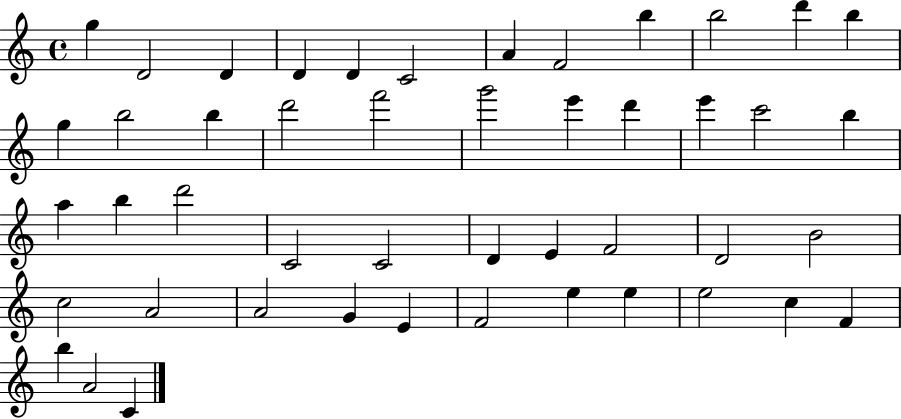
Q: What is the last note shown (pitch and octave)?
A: C4